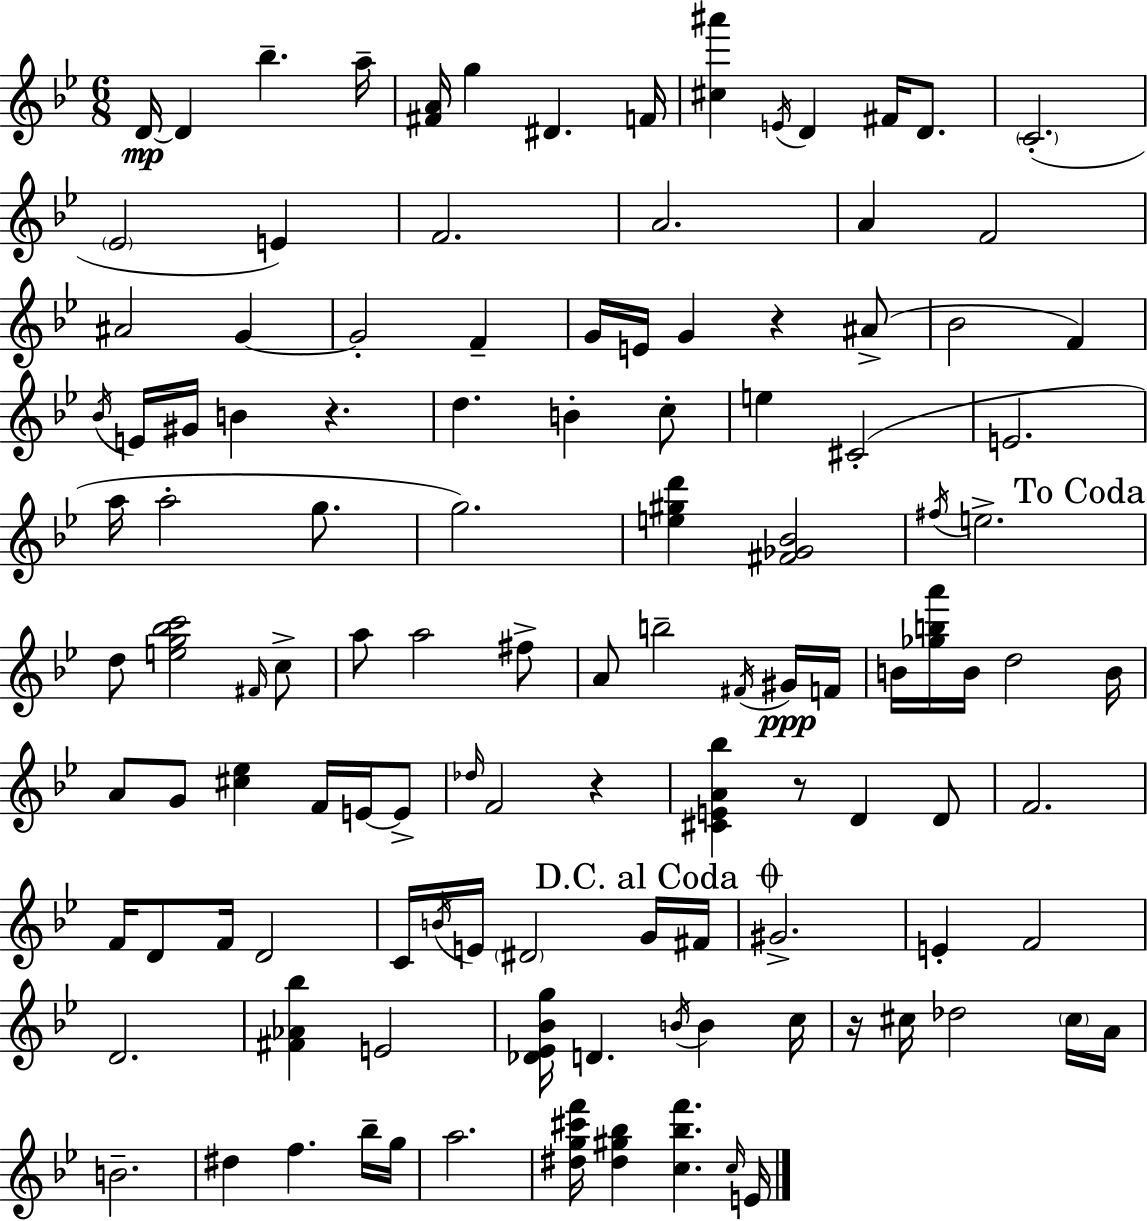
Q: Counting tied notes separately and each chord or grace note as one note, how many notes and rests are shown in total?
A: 118